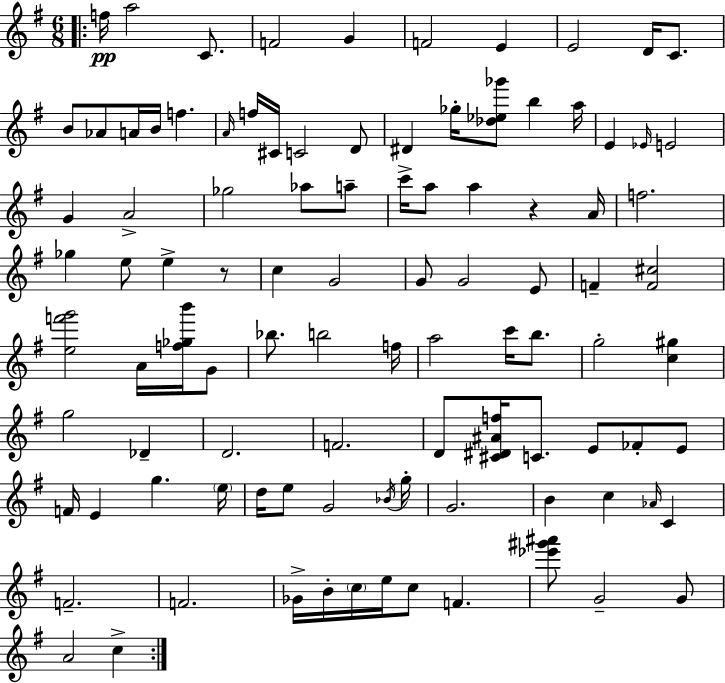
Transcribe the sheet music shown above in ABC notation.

X:1
T:
M:6/8
L:1/8
K:Em
|: !pp!=f/2 a4 C3/2 | =F4 G2 | =F4 E2 | E4 D/2 C3/2 |
B _A =A/2 B/2 =f3 | {A/2} =f/2 ^C/2 =C4 D | ^D2 ._g/2 [_d_e_g'] b2 a/2 | E2 {_E/2} =E4 |
G2 !accent!A4 | _g4 _a !tenuto!=a | !accent!c'/2 a a2 z2 A/2 | =f6 |
_g2 e !accent!e2 z | c2 G4 | G G4 E | !tenuto!=F2 [=F^c]4 |
[e=f'g']4 A/2 [=f_gb']/2 =G | _b3/2 =b4 =f/2 | a4 c'/2 b3/2 | .g4 [c^g]2 |
g4 !tenuto!_D2 | D6 | =F6 | D [^C^D^A=f]/2 =C3/2 E ._F E |
=F/2 E2 g3 e/2 | d/2 e G4 {/_B/2} .g/2 | G6 | B2 c2 {_A/2} C2 |
!tenuto!=F6 | =F6 | !accent!_G/2 .B/2 c/2 e/2 c =F3 | [_e'^g'^a'] !tenuto!=G4 =G |
A4 !accent!c2 :|